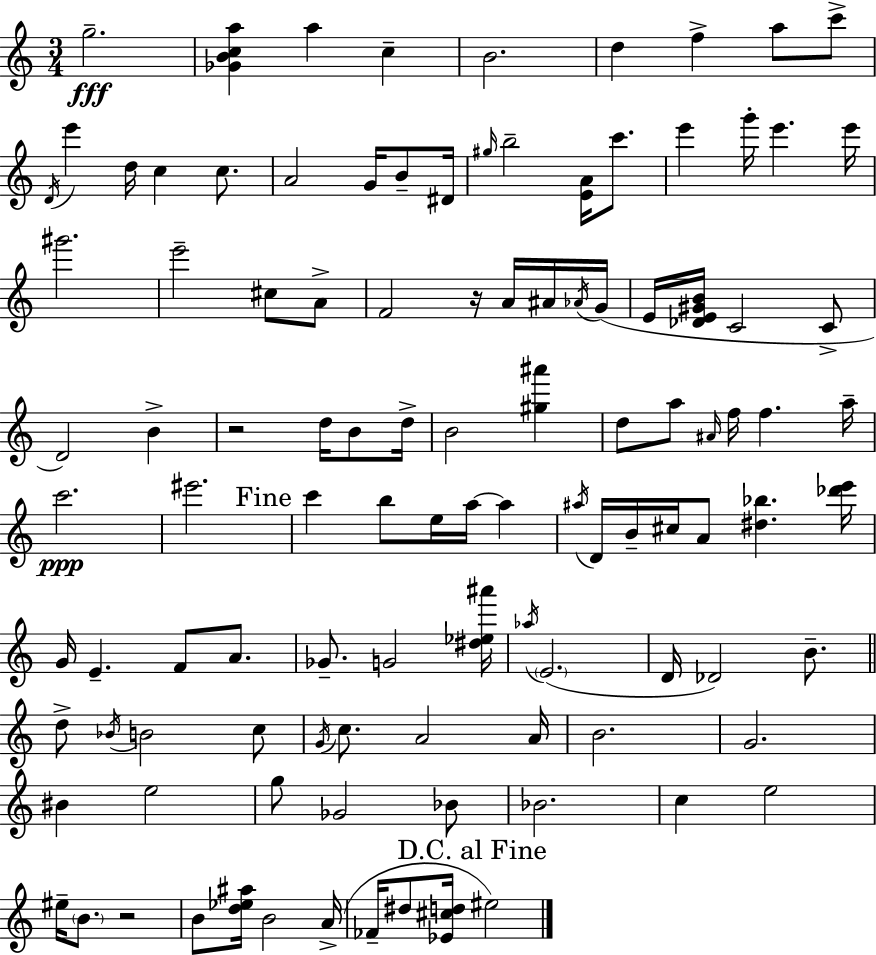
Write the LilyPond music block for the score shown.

{
  \clef treble
  \numericTimeSignature
  \time 3/4
  \key a \minor
  g''2.--\fff | <ges' b' c'' a''>4 a''4 c''4-- | b'2. | d''4 f''4-> a''8 c'''8-> | \break \acciaccatura { d'16 } e'''4 d''16 c''4 c''8. | a'2 g'16 b'8-- dis'16 | \grace { gis''16 } b''2-- <e' a'>16 c'''8. | e'''4 g'''16-. e'''4. e'''16 | \break gis'''2. | e'''2-- cis''8 a'8-> | f'2 r16 a'16 ais'16 \acciaccatura { aes'16 } g'16( | e'16 <des' e' gis' b'>16 c'2 c'8-> | \break d'2) b'4-> | r2 d''16 b'8 d''16-> | b'2 <gis'' ais'''>4 | d''8 a''8 \grace { ais'16 } f''16 f''4. a''16-- | \break c'''2.\ppp | eis'''2. | \once \override Score.RehearsalMark.break-visibility = #begin-of-line-invisible \once \override Score.RehearsalMark.self-alignment-X = #RIGHT \mark "Fine" c'''4 b''8 e''16 a''16~ a''4 | \acciaccatura { ais''16 } d'16 b'16-- cis''16 a'8 <dis'' bes''>4. <des''' e'''>16 | \break g'16 e'4.-- f'8 a'8. | ges'8.-- g'2 <dis'' ees'' ais'''>16 | \acciaccatura { aes''16 } \parenthesize e'2.( | d'16 des'2) b'8.-- | \break \bar "||" \break \key c \major d''8-> \acciaccatura { bes'16 } b'2 c''8 | \acciaccatura { g'16 } c''8. a'2 a'16 | b'2. | g'2. | \break bis'4 e''2 | g''8 ges'2 bes'8 | bes'2. | c''4 e''2 | \break eis''16-- \parenthesize b'8. r2 | b'8 <d'' ees'' ais''>16 b'2 a'16->( | fes'16-- dis''8 <ees' cis'' d''>16 eis''2) | \once \override Score.RehearsalMark.break-visibility = #begin-of-line-invisible \once \override Score.RehearsalMark.self-alignment-X = #RIGHT \mark "D.C. al Fine" \bar "|."
}